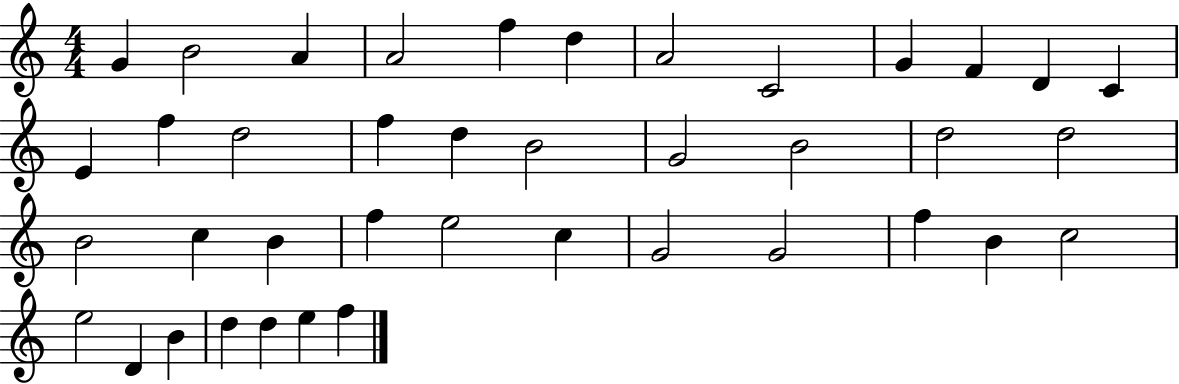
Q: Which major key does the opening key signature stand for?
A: C major